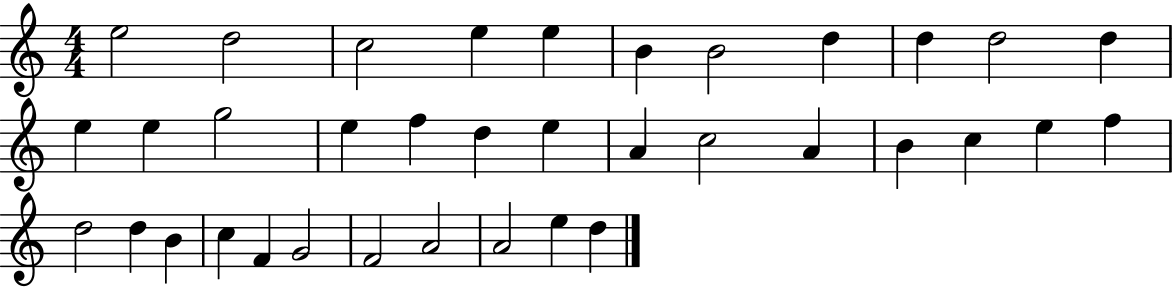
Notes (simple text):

E5/h D5/h C5/h E5/q E5/q B4/q B4/h D5/q D5/q D5/h D5/q E5/q E5/q G5/h E5/q F5/q D5/q E5/q A4/q C5/h A4/q B4/q C5/q E5/q F5/q D5/h D5/q B4/q C5/q F4/q G4/h F4/h A4/h A4/h E5/q D5/q